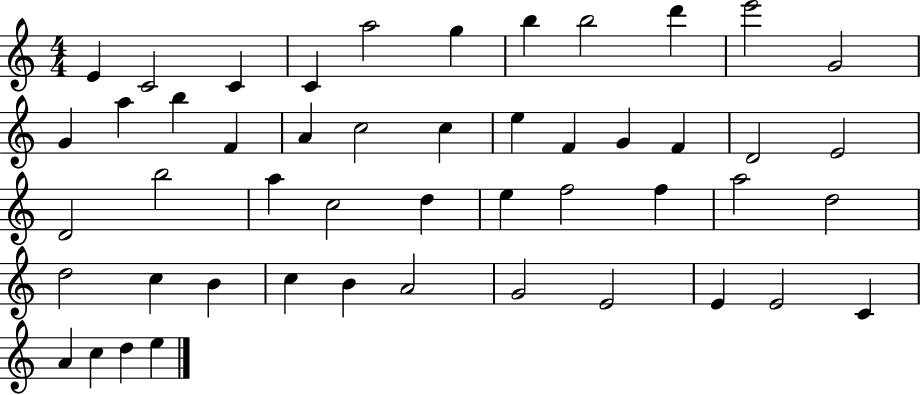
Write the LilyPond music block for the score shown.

{
  \clef treble
  \numericTimeSignature
  \time 4/4
  \key c \major
  e'4 c'2 c'4 | c'4 a''2 g''4 | b''4 b''2 d'''4 | e'''2 g'2 | \break g'4 a''4 b''4 f'4 | a'4 c''2 c''4 | e''4 f'4 g'4 f'4 | d'2 e'2 | \break d'2 b''2 | a''4 c''2 d''4 | e''4 f''2 f''4 | a''2 d''2 | \break d''2 c''4 b'4 | c''4 b'4 a'2 | g'2 e'2 | e'4 e'2 c'4 | \break a'4 c''4 d''4 e''4 | \bar "|."
}